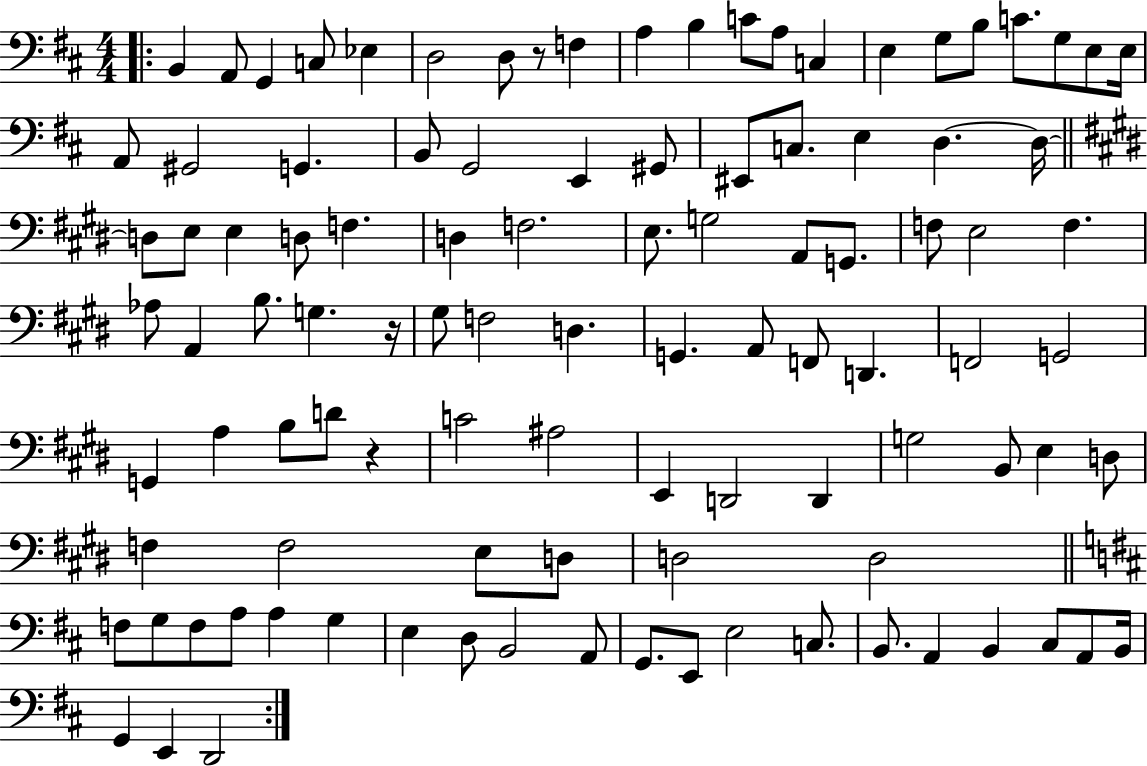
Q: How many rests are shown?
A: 3